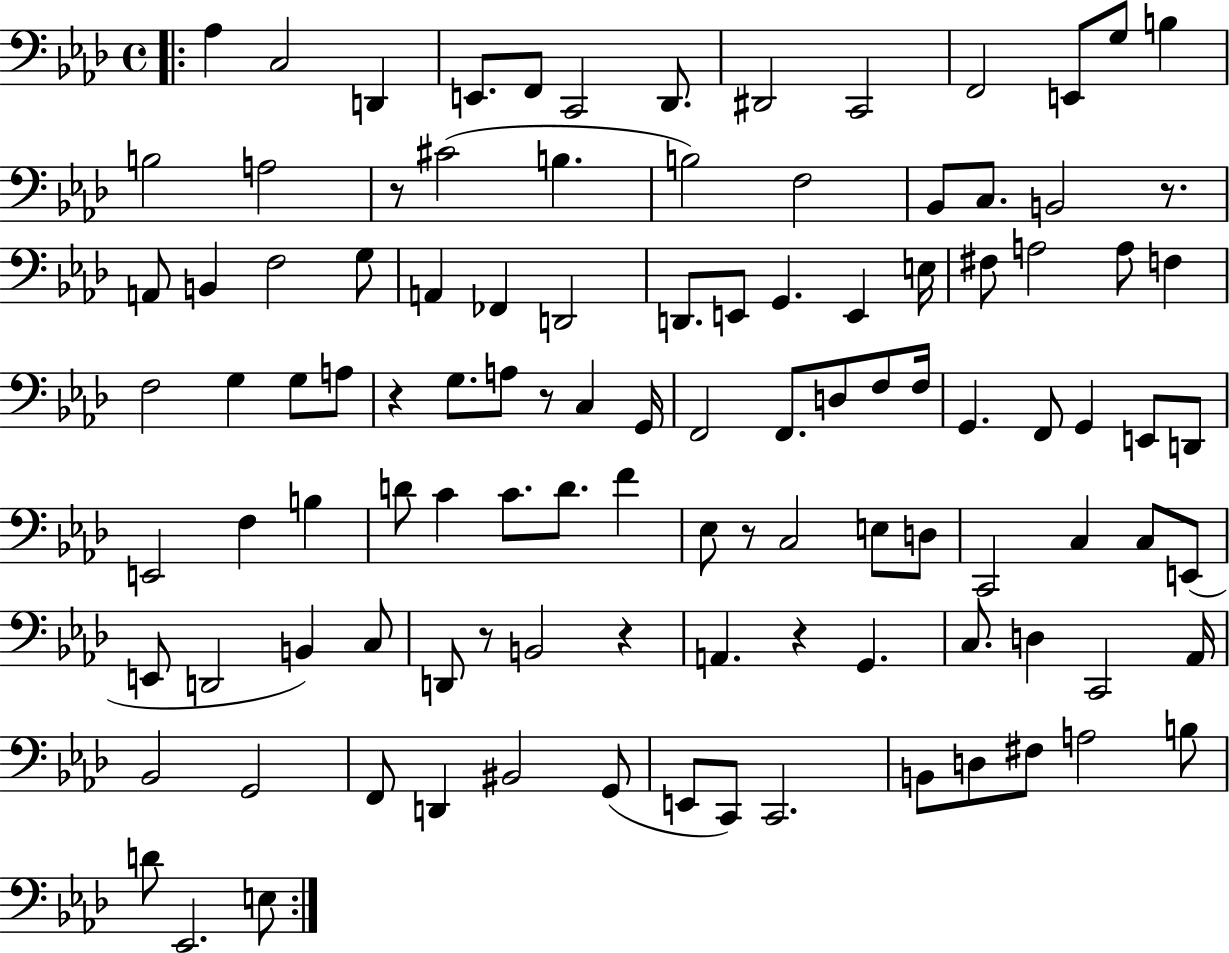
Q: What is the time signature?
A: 4/4